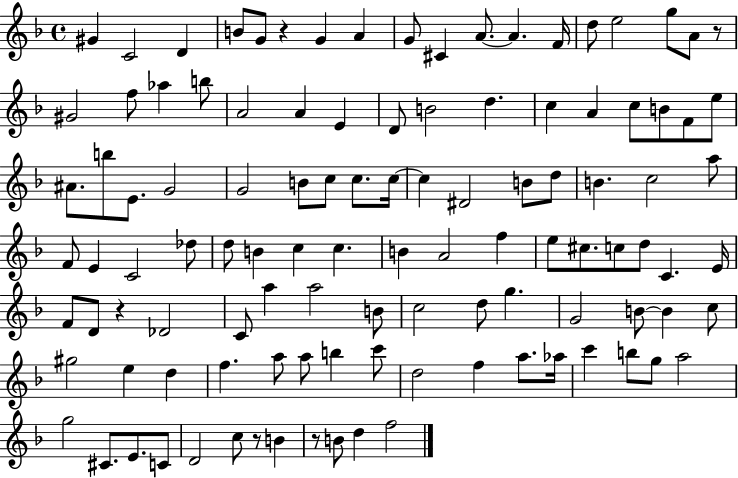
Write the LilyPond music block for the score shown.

{
  \clef treble
  \time 4/4
  \defaultTimeSignature
  \key f \major
  gis'4 c'2 d'4 | b'8 g'8 r4 g'4 a'4 | g'8 cis'4 a'8.~ a'4. f'16 | d''8 e''2 g''8 a'8 r8 | \break gis'2 f''8 aes''4 b''8 | a'2 a'4 e'4 | d'8 b'2 d''4. | c''4 a'4 c''8 b'8 f'8 e''8 | \break ais'8. b''8 e'8. g'2 | g'2 b'8 c''8 c''8. c''16~ | c''4 dis'2 b'8 d''8 | b'4. c''2 a''8 | \break f'8 e'4 c'2 des''8 | d''8 b'4 c''4 c''4. | b'4 a'2 f''4 | e''8 cis''8. c''8 d''8 c'4. e'16 | \break f'8 d'8 r4 des'2 | c'8 a''4 a''2 b'8 | c''2 d''8 g''4. | g'2 b'8~ b'4 c''8 | \break gis''2 e''4 d''4 | f''4. a''8 a''8 b''4 c'''8 | d''2 f''4 a''8. aes''16 | c'''4 b''8 g''8 a''2 | \break g''2 cis'8. e'8. c'8 | d'2 c''8 r8 b'4 | r8 b'8 d''4 f''2 | \bar "|."
}